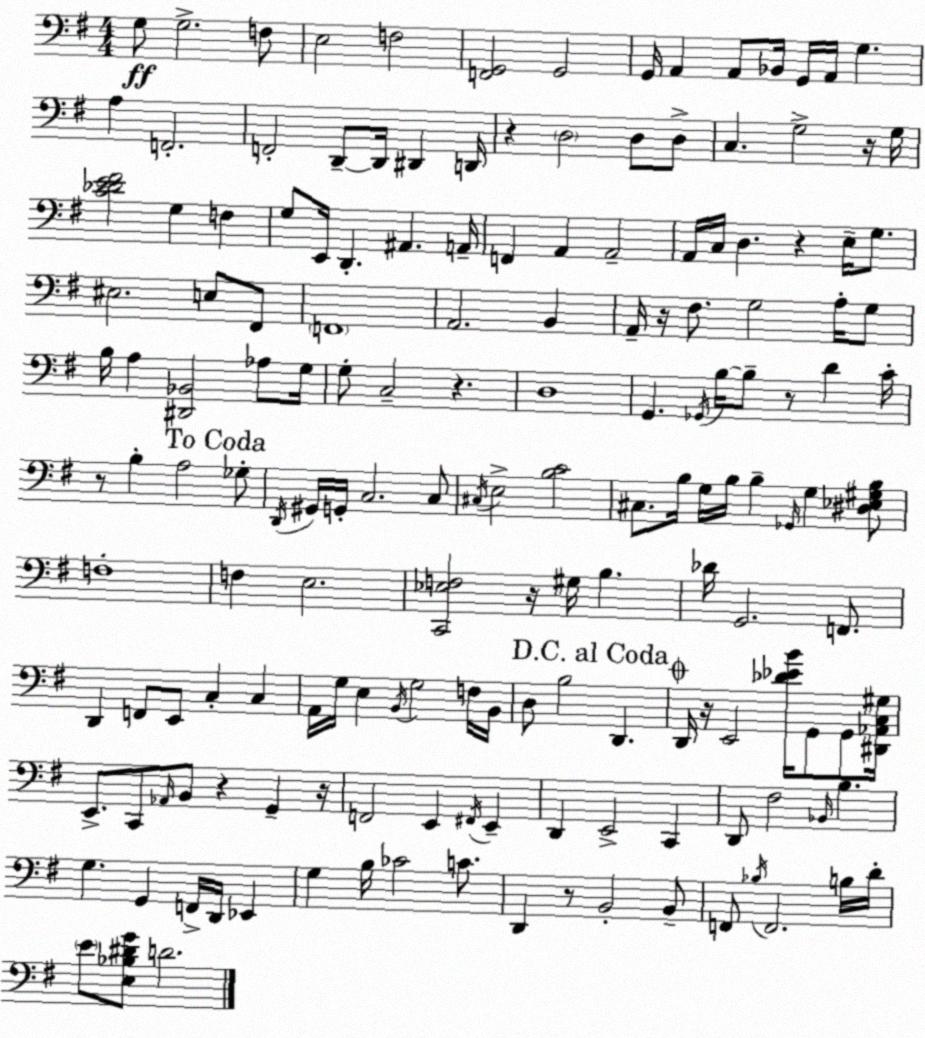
X:1
T:
M:4/4
L:1/8
K:G clef=bass
!ff!G, !accent!G,6 =F, | E,4 =F,4 | [=F,,G,,]4 G,,4 | G,,/2 A,,2 A,, _B,,/2 G,,/2 A,,/2 G,3 |
A,2 .=F,,6 | .=F,,4 !tenuto!D,,- D,,/2 ^D,,2 =D,,/2 | z2 D,4 D, !accent!D, | C,3 !accent!G,4 z/2 G,/2 |
[C_DEF]4 G,2 =F,2 | G, E,,/2 .D,,3 ^A,,3 !tenuto!=A,,/2 | =F,,2 A,,2 !tenuto!A,,4 | A,,/2 C,/2 D,3 z2 !tenuto!E,/2 G,3/2 |
^E,6 =E, F,, | =F,,8 | A,,6 B,,2 | !tenuto!A,,/2 z/2 F,3/2 G,4 .A,/2 G, |
B,/2 A,2 [^D,,_B,,]4 _A, G,/2 | .G, !tenuto!C,4 z3 | D,8 | G,,3 {/_G,,/2} B,/2- !tenuto!B, z D2 .C/2 |
z .B,2 A,4 ._G, "^To Coda"| {/D,,/2} ^G,,/2 .=G,,/2 C,6 C, | {/^C,/2} !accent!E,4 [B,=C]4 | ^C,3/2 B,/2 G,/2 B,/2 !tenuto!B,2 {_G,,/2} =G,2 [^D,_E,^G,B,] |
.=F,8 | =F,2 E,6 | [C,,_E,=F,]4 z/2 ^G,/2 B,3 | _D/2 G,,6 =F,,3/2 |
D,,2 =F,, E,, .C,2 C,2 | A,,/2 G,/2 E,2 {/B,,/2} G,4 =F,/2 B,,/2 | D, B,4 D,,3 "^D.C. al Coda"| !coda!D,,/2 z/2 E,,4 [_D_EB]/2 G,, G,, [^D,,_A,,C,^G,]/2 |
!accent!E,,3/2 C,, {_A,,/2} B,, z2 !tenuto!G,,2 z/2 | =F,,4 E,,2 {/^F,,/2} !tenuto!E,,2 | D,,2 !accent!E,,4 C,,2 | D,, F,4 {_B,,/2} =B,3 |
G,3 G,,2 !accent!=F,,/2 D,,/2 _E,,2 | G,2 B,/2 _C4 =C3/2 | D,,2 z .B,,4 !tenuto!B,, | =F,, {/_B,/2} =F,,6 =B,/2 .D/2 |
E [E,_B,^DG] =D6 |]